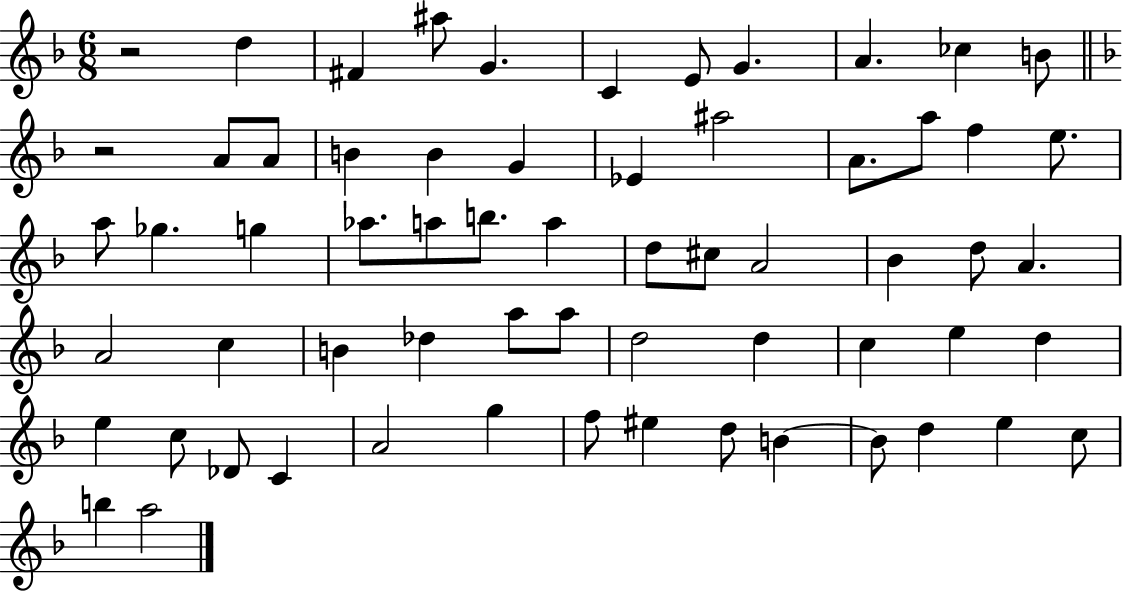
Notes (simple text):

R/h D5/q F#4/q A#5/e G4/q. C4/q E4/e G4/q. A4/q. Cb5/q B4/e R/h A4/e A4/e B4/q B4/q G4/q Eb4/q A#5/h A4/e. A5/e F5/q E5/e. A5/e Gb5/q. G5/q Ab5/e. A5/e B5/e. A5/q D5/e C#5/e A4/h Bb4/q D5/e A4/q. A4/h C5/q B4/q Db5/q A5/e A5/e D5/h D5/q C5/q E5/q D5/q E5/q C5/e Db4/e C4/q A4/h G5/q F5/e E#5/q D5/e B4/q B4/e D5/q E5/q C5/e B5/q A5/h